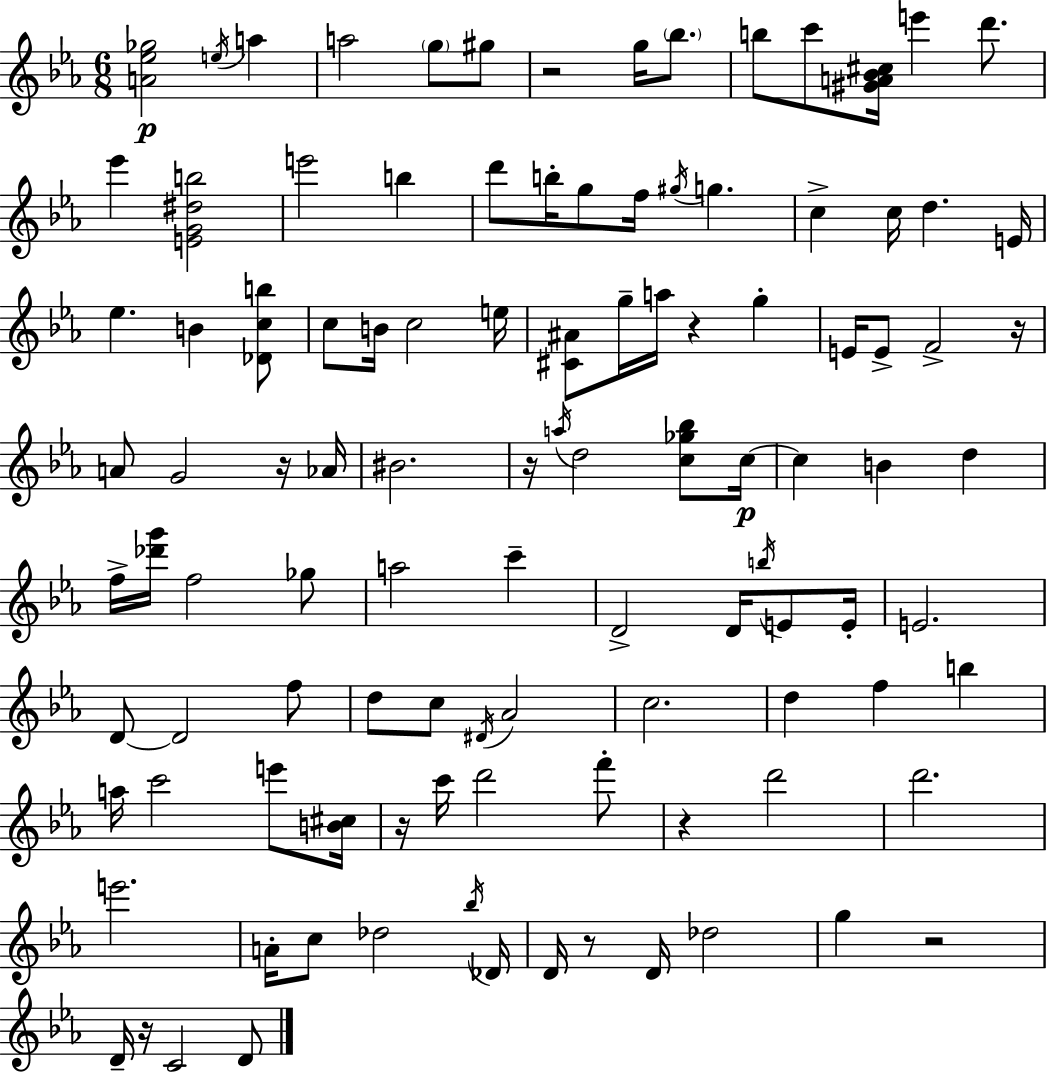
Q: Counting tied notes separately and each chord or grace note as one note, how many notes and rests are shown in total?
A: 107